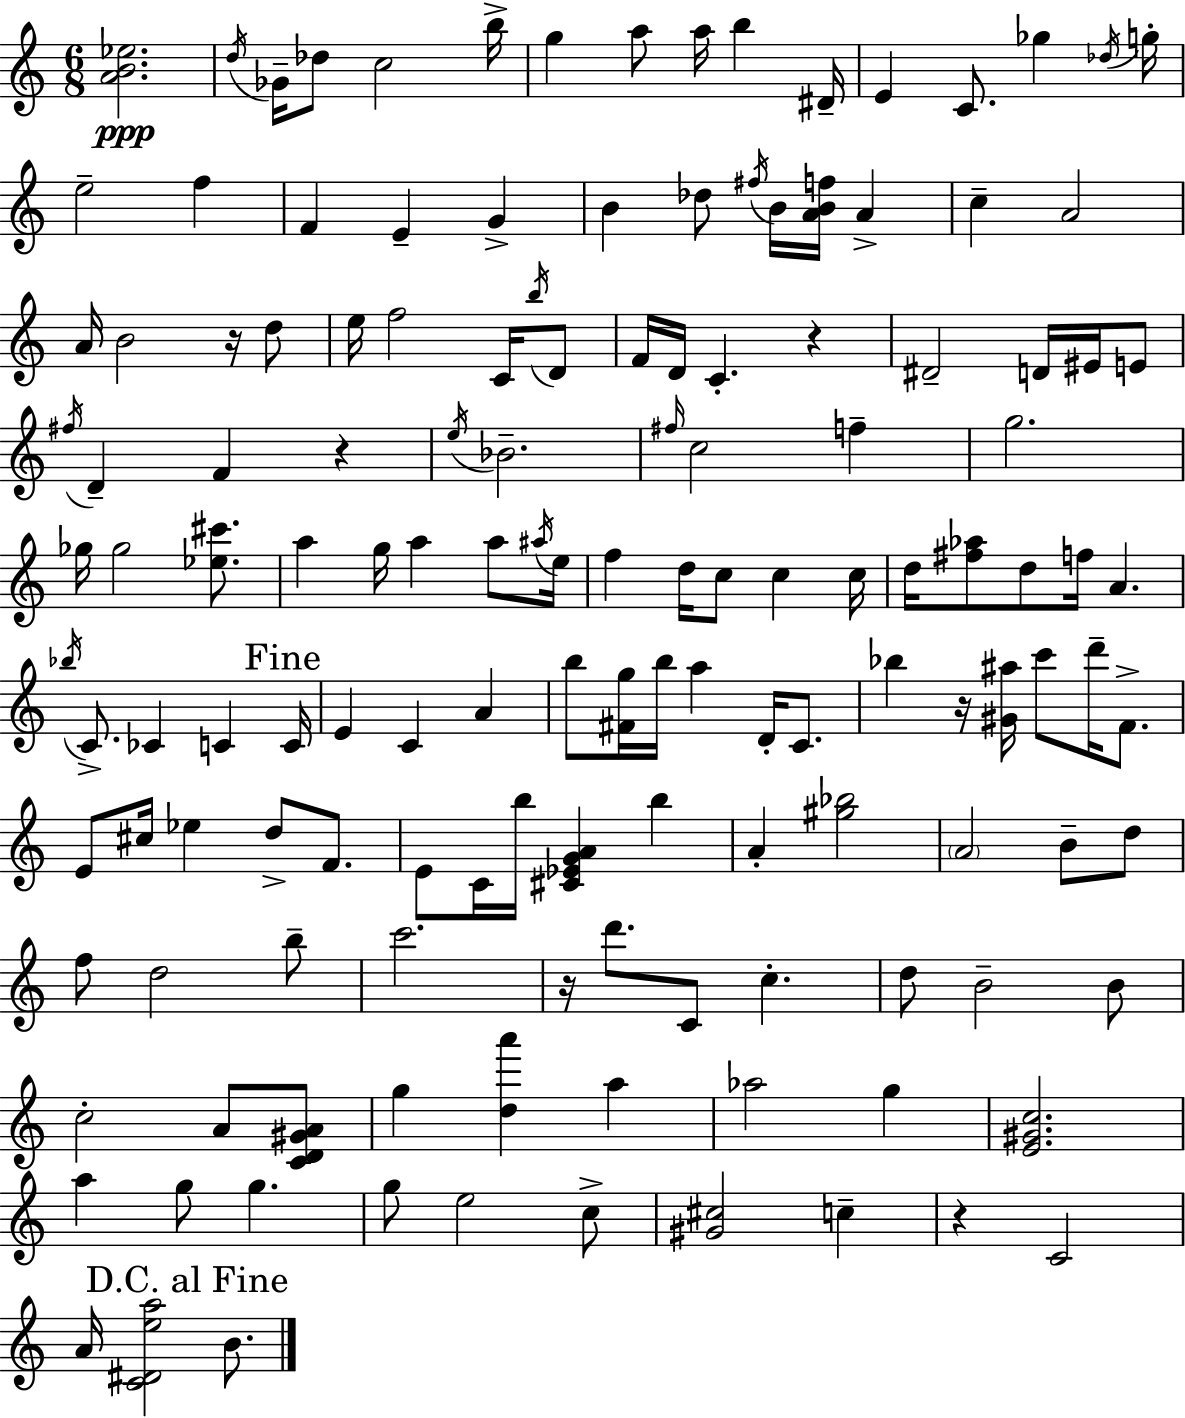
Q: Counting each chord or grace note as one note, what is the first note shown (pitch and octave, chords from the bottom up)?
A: [A4,B4,Eb5]